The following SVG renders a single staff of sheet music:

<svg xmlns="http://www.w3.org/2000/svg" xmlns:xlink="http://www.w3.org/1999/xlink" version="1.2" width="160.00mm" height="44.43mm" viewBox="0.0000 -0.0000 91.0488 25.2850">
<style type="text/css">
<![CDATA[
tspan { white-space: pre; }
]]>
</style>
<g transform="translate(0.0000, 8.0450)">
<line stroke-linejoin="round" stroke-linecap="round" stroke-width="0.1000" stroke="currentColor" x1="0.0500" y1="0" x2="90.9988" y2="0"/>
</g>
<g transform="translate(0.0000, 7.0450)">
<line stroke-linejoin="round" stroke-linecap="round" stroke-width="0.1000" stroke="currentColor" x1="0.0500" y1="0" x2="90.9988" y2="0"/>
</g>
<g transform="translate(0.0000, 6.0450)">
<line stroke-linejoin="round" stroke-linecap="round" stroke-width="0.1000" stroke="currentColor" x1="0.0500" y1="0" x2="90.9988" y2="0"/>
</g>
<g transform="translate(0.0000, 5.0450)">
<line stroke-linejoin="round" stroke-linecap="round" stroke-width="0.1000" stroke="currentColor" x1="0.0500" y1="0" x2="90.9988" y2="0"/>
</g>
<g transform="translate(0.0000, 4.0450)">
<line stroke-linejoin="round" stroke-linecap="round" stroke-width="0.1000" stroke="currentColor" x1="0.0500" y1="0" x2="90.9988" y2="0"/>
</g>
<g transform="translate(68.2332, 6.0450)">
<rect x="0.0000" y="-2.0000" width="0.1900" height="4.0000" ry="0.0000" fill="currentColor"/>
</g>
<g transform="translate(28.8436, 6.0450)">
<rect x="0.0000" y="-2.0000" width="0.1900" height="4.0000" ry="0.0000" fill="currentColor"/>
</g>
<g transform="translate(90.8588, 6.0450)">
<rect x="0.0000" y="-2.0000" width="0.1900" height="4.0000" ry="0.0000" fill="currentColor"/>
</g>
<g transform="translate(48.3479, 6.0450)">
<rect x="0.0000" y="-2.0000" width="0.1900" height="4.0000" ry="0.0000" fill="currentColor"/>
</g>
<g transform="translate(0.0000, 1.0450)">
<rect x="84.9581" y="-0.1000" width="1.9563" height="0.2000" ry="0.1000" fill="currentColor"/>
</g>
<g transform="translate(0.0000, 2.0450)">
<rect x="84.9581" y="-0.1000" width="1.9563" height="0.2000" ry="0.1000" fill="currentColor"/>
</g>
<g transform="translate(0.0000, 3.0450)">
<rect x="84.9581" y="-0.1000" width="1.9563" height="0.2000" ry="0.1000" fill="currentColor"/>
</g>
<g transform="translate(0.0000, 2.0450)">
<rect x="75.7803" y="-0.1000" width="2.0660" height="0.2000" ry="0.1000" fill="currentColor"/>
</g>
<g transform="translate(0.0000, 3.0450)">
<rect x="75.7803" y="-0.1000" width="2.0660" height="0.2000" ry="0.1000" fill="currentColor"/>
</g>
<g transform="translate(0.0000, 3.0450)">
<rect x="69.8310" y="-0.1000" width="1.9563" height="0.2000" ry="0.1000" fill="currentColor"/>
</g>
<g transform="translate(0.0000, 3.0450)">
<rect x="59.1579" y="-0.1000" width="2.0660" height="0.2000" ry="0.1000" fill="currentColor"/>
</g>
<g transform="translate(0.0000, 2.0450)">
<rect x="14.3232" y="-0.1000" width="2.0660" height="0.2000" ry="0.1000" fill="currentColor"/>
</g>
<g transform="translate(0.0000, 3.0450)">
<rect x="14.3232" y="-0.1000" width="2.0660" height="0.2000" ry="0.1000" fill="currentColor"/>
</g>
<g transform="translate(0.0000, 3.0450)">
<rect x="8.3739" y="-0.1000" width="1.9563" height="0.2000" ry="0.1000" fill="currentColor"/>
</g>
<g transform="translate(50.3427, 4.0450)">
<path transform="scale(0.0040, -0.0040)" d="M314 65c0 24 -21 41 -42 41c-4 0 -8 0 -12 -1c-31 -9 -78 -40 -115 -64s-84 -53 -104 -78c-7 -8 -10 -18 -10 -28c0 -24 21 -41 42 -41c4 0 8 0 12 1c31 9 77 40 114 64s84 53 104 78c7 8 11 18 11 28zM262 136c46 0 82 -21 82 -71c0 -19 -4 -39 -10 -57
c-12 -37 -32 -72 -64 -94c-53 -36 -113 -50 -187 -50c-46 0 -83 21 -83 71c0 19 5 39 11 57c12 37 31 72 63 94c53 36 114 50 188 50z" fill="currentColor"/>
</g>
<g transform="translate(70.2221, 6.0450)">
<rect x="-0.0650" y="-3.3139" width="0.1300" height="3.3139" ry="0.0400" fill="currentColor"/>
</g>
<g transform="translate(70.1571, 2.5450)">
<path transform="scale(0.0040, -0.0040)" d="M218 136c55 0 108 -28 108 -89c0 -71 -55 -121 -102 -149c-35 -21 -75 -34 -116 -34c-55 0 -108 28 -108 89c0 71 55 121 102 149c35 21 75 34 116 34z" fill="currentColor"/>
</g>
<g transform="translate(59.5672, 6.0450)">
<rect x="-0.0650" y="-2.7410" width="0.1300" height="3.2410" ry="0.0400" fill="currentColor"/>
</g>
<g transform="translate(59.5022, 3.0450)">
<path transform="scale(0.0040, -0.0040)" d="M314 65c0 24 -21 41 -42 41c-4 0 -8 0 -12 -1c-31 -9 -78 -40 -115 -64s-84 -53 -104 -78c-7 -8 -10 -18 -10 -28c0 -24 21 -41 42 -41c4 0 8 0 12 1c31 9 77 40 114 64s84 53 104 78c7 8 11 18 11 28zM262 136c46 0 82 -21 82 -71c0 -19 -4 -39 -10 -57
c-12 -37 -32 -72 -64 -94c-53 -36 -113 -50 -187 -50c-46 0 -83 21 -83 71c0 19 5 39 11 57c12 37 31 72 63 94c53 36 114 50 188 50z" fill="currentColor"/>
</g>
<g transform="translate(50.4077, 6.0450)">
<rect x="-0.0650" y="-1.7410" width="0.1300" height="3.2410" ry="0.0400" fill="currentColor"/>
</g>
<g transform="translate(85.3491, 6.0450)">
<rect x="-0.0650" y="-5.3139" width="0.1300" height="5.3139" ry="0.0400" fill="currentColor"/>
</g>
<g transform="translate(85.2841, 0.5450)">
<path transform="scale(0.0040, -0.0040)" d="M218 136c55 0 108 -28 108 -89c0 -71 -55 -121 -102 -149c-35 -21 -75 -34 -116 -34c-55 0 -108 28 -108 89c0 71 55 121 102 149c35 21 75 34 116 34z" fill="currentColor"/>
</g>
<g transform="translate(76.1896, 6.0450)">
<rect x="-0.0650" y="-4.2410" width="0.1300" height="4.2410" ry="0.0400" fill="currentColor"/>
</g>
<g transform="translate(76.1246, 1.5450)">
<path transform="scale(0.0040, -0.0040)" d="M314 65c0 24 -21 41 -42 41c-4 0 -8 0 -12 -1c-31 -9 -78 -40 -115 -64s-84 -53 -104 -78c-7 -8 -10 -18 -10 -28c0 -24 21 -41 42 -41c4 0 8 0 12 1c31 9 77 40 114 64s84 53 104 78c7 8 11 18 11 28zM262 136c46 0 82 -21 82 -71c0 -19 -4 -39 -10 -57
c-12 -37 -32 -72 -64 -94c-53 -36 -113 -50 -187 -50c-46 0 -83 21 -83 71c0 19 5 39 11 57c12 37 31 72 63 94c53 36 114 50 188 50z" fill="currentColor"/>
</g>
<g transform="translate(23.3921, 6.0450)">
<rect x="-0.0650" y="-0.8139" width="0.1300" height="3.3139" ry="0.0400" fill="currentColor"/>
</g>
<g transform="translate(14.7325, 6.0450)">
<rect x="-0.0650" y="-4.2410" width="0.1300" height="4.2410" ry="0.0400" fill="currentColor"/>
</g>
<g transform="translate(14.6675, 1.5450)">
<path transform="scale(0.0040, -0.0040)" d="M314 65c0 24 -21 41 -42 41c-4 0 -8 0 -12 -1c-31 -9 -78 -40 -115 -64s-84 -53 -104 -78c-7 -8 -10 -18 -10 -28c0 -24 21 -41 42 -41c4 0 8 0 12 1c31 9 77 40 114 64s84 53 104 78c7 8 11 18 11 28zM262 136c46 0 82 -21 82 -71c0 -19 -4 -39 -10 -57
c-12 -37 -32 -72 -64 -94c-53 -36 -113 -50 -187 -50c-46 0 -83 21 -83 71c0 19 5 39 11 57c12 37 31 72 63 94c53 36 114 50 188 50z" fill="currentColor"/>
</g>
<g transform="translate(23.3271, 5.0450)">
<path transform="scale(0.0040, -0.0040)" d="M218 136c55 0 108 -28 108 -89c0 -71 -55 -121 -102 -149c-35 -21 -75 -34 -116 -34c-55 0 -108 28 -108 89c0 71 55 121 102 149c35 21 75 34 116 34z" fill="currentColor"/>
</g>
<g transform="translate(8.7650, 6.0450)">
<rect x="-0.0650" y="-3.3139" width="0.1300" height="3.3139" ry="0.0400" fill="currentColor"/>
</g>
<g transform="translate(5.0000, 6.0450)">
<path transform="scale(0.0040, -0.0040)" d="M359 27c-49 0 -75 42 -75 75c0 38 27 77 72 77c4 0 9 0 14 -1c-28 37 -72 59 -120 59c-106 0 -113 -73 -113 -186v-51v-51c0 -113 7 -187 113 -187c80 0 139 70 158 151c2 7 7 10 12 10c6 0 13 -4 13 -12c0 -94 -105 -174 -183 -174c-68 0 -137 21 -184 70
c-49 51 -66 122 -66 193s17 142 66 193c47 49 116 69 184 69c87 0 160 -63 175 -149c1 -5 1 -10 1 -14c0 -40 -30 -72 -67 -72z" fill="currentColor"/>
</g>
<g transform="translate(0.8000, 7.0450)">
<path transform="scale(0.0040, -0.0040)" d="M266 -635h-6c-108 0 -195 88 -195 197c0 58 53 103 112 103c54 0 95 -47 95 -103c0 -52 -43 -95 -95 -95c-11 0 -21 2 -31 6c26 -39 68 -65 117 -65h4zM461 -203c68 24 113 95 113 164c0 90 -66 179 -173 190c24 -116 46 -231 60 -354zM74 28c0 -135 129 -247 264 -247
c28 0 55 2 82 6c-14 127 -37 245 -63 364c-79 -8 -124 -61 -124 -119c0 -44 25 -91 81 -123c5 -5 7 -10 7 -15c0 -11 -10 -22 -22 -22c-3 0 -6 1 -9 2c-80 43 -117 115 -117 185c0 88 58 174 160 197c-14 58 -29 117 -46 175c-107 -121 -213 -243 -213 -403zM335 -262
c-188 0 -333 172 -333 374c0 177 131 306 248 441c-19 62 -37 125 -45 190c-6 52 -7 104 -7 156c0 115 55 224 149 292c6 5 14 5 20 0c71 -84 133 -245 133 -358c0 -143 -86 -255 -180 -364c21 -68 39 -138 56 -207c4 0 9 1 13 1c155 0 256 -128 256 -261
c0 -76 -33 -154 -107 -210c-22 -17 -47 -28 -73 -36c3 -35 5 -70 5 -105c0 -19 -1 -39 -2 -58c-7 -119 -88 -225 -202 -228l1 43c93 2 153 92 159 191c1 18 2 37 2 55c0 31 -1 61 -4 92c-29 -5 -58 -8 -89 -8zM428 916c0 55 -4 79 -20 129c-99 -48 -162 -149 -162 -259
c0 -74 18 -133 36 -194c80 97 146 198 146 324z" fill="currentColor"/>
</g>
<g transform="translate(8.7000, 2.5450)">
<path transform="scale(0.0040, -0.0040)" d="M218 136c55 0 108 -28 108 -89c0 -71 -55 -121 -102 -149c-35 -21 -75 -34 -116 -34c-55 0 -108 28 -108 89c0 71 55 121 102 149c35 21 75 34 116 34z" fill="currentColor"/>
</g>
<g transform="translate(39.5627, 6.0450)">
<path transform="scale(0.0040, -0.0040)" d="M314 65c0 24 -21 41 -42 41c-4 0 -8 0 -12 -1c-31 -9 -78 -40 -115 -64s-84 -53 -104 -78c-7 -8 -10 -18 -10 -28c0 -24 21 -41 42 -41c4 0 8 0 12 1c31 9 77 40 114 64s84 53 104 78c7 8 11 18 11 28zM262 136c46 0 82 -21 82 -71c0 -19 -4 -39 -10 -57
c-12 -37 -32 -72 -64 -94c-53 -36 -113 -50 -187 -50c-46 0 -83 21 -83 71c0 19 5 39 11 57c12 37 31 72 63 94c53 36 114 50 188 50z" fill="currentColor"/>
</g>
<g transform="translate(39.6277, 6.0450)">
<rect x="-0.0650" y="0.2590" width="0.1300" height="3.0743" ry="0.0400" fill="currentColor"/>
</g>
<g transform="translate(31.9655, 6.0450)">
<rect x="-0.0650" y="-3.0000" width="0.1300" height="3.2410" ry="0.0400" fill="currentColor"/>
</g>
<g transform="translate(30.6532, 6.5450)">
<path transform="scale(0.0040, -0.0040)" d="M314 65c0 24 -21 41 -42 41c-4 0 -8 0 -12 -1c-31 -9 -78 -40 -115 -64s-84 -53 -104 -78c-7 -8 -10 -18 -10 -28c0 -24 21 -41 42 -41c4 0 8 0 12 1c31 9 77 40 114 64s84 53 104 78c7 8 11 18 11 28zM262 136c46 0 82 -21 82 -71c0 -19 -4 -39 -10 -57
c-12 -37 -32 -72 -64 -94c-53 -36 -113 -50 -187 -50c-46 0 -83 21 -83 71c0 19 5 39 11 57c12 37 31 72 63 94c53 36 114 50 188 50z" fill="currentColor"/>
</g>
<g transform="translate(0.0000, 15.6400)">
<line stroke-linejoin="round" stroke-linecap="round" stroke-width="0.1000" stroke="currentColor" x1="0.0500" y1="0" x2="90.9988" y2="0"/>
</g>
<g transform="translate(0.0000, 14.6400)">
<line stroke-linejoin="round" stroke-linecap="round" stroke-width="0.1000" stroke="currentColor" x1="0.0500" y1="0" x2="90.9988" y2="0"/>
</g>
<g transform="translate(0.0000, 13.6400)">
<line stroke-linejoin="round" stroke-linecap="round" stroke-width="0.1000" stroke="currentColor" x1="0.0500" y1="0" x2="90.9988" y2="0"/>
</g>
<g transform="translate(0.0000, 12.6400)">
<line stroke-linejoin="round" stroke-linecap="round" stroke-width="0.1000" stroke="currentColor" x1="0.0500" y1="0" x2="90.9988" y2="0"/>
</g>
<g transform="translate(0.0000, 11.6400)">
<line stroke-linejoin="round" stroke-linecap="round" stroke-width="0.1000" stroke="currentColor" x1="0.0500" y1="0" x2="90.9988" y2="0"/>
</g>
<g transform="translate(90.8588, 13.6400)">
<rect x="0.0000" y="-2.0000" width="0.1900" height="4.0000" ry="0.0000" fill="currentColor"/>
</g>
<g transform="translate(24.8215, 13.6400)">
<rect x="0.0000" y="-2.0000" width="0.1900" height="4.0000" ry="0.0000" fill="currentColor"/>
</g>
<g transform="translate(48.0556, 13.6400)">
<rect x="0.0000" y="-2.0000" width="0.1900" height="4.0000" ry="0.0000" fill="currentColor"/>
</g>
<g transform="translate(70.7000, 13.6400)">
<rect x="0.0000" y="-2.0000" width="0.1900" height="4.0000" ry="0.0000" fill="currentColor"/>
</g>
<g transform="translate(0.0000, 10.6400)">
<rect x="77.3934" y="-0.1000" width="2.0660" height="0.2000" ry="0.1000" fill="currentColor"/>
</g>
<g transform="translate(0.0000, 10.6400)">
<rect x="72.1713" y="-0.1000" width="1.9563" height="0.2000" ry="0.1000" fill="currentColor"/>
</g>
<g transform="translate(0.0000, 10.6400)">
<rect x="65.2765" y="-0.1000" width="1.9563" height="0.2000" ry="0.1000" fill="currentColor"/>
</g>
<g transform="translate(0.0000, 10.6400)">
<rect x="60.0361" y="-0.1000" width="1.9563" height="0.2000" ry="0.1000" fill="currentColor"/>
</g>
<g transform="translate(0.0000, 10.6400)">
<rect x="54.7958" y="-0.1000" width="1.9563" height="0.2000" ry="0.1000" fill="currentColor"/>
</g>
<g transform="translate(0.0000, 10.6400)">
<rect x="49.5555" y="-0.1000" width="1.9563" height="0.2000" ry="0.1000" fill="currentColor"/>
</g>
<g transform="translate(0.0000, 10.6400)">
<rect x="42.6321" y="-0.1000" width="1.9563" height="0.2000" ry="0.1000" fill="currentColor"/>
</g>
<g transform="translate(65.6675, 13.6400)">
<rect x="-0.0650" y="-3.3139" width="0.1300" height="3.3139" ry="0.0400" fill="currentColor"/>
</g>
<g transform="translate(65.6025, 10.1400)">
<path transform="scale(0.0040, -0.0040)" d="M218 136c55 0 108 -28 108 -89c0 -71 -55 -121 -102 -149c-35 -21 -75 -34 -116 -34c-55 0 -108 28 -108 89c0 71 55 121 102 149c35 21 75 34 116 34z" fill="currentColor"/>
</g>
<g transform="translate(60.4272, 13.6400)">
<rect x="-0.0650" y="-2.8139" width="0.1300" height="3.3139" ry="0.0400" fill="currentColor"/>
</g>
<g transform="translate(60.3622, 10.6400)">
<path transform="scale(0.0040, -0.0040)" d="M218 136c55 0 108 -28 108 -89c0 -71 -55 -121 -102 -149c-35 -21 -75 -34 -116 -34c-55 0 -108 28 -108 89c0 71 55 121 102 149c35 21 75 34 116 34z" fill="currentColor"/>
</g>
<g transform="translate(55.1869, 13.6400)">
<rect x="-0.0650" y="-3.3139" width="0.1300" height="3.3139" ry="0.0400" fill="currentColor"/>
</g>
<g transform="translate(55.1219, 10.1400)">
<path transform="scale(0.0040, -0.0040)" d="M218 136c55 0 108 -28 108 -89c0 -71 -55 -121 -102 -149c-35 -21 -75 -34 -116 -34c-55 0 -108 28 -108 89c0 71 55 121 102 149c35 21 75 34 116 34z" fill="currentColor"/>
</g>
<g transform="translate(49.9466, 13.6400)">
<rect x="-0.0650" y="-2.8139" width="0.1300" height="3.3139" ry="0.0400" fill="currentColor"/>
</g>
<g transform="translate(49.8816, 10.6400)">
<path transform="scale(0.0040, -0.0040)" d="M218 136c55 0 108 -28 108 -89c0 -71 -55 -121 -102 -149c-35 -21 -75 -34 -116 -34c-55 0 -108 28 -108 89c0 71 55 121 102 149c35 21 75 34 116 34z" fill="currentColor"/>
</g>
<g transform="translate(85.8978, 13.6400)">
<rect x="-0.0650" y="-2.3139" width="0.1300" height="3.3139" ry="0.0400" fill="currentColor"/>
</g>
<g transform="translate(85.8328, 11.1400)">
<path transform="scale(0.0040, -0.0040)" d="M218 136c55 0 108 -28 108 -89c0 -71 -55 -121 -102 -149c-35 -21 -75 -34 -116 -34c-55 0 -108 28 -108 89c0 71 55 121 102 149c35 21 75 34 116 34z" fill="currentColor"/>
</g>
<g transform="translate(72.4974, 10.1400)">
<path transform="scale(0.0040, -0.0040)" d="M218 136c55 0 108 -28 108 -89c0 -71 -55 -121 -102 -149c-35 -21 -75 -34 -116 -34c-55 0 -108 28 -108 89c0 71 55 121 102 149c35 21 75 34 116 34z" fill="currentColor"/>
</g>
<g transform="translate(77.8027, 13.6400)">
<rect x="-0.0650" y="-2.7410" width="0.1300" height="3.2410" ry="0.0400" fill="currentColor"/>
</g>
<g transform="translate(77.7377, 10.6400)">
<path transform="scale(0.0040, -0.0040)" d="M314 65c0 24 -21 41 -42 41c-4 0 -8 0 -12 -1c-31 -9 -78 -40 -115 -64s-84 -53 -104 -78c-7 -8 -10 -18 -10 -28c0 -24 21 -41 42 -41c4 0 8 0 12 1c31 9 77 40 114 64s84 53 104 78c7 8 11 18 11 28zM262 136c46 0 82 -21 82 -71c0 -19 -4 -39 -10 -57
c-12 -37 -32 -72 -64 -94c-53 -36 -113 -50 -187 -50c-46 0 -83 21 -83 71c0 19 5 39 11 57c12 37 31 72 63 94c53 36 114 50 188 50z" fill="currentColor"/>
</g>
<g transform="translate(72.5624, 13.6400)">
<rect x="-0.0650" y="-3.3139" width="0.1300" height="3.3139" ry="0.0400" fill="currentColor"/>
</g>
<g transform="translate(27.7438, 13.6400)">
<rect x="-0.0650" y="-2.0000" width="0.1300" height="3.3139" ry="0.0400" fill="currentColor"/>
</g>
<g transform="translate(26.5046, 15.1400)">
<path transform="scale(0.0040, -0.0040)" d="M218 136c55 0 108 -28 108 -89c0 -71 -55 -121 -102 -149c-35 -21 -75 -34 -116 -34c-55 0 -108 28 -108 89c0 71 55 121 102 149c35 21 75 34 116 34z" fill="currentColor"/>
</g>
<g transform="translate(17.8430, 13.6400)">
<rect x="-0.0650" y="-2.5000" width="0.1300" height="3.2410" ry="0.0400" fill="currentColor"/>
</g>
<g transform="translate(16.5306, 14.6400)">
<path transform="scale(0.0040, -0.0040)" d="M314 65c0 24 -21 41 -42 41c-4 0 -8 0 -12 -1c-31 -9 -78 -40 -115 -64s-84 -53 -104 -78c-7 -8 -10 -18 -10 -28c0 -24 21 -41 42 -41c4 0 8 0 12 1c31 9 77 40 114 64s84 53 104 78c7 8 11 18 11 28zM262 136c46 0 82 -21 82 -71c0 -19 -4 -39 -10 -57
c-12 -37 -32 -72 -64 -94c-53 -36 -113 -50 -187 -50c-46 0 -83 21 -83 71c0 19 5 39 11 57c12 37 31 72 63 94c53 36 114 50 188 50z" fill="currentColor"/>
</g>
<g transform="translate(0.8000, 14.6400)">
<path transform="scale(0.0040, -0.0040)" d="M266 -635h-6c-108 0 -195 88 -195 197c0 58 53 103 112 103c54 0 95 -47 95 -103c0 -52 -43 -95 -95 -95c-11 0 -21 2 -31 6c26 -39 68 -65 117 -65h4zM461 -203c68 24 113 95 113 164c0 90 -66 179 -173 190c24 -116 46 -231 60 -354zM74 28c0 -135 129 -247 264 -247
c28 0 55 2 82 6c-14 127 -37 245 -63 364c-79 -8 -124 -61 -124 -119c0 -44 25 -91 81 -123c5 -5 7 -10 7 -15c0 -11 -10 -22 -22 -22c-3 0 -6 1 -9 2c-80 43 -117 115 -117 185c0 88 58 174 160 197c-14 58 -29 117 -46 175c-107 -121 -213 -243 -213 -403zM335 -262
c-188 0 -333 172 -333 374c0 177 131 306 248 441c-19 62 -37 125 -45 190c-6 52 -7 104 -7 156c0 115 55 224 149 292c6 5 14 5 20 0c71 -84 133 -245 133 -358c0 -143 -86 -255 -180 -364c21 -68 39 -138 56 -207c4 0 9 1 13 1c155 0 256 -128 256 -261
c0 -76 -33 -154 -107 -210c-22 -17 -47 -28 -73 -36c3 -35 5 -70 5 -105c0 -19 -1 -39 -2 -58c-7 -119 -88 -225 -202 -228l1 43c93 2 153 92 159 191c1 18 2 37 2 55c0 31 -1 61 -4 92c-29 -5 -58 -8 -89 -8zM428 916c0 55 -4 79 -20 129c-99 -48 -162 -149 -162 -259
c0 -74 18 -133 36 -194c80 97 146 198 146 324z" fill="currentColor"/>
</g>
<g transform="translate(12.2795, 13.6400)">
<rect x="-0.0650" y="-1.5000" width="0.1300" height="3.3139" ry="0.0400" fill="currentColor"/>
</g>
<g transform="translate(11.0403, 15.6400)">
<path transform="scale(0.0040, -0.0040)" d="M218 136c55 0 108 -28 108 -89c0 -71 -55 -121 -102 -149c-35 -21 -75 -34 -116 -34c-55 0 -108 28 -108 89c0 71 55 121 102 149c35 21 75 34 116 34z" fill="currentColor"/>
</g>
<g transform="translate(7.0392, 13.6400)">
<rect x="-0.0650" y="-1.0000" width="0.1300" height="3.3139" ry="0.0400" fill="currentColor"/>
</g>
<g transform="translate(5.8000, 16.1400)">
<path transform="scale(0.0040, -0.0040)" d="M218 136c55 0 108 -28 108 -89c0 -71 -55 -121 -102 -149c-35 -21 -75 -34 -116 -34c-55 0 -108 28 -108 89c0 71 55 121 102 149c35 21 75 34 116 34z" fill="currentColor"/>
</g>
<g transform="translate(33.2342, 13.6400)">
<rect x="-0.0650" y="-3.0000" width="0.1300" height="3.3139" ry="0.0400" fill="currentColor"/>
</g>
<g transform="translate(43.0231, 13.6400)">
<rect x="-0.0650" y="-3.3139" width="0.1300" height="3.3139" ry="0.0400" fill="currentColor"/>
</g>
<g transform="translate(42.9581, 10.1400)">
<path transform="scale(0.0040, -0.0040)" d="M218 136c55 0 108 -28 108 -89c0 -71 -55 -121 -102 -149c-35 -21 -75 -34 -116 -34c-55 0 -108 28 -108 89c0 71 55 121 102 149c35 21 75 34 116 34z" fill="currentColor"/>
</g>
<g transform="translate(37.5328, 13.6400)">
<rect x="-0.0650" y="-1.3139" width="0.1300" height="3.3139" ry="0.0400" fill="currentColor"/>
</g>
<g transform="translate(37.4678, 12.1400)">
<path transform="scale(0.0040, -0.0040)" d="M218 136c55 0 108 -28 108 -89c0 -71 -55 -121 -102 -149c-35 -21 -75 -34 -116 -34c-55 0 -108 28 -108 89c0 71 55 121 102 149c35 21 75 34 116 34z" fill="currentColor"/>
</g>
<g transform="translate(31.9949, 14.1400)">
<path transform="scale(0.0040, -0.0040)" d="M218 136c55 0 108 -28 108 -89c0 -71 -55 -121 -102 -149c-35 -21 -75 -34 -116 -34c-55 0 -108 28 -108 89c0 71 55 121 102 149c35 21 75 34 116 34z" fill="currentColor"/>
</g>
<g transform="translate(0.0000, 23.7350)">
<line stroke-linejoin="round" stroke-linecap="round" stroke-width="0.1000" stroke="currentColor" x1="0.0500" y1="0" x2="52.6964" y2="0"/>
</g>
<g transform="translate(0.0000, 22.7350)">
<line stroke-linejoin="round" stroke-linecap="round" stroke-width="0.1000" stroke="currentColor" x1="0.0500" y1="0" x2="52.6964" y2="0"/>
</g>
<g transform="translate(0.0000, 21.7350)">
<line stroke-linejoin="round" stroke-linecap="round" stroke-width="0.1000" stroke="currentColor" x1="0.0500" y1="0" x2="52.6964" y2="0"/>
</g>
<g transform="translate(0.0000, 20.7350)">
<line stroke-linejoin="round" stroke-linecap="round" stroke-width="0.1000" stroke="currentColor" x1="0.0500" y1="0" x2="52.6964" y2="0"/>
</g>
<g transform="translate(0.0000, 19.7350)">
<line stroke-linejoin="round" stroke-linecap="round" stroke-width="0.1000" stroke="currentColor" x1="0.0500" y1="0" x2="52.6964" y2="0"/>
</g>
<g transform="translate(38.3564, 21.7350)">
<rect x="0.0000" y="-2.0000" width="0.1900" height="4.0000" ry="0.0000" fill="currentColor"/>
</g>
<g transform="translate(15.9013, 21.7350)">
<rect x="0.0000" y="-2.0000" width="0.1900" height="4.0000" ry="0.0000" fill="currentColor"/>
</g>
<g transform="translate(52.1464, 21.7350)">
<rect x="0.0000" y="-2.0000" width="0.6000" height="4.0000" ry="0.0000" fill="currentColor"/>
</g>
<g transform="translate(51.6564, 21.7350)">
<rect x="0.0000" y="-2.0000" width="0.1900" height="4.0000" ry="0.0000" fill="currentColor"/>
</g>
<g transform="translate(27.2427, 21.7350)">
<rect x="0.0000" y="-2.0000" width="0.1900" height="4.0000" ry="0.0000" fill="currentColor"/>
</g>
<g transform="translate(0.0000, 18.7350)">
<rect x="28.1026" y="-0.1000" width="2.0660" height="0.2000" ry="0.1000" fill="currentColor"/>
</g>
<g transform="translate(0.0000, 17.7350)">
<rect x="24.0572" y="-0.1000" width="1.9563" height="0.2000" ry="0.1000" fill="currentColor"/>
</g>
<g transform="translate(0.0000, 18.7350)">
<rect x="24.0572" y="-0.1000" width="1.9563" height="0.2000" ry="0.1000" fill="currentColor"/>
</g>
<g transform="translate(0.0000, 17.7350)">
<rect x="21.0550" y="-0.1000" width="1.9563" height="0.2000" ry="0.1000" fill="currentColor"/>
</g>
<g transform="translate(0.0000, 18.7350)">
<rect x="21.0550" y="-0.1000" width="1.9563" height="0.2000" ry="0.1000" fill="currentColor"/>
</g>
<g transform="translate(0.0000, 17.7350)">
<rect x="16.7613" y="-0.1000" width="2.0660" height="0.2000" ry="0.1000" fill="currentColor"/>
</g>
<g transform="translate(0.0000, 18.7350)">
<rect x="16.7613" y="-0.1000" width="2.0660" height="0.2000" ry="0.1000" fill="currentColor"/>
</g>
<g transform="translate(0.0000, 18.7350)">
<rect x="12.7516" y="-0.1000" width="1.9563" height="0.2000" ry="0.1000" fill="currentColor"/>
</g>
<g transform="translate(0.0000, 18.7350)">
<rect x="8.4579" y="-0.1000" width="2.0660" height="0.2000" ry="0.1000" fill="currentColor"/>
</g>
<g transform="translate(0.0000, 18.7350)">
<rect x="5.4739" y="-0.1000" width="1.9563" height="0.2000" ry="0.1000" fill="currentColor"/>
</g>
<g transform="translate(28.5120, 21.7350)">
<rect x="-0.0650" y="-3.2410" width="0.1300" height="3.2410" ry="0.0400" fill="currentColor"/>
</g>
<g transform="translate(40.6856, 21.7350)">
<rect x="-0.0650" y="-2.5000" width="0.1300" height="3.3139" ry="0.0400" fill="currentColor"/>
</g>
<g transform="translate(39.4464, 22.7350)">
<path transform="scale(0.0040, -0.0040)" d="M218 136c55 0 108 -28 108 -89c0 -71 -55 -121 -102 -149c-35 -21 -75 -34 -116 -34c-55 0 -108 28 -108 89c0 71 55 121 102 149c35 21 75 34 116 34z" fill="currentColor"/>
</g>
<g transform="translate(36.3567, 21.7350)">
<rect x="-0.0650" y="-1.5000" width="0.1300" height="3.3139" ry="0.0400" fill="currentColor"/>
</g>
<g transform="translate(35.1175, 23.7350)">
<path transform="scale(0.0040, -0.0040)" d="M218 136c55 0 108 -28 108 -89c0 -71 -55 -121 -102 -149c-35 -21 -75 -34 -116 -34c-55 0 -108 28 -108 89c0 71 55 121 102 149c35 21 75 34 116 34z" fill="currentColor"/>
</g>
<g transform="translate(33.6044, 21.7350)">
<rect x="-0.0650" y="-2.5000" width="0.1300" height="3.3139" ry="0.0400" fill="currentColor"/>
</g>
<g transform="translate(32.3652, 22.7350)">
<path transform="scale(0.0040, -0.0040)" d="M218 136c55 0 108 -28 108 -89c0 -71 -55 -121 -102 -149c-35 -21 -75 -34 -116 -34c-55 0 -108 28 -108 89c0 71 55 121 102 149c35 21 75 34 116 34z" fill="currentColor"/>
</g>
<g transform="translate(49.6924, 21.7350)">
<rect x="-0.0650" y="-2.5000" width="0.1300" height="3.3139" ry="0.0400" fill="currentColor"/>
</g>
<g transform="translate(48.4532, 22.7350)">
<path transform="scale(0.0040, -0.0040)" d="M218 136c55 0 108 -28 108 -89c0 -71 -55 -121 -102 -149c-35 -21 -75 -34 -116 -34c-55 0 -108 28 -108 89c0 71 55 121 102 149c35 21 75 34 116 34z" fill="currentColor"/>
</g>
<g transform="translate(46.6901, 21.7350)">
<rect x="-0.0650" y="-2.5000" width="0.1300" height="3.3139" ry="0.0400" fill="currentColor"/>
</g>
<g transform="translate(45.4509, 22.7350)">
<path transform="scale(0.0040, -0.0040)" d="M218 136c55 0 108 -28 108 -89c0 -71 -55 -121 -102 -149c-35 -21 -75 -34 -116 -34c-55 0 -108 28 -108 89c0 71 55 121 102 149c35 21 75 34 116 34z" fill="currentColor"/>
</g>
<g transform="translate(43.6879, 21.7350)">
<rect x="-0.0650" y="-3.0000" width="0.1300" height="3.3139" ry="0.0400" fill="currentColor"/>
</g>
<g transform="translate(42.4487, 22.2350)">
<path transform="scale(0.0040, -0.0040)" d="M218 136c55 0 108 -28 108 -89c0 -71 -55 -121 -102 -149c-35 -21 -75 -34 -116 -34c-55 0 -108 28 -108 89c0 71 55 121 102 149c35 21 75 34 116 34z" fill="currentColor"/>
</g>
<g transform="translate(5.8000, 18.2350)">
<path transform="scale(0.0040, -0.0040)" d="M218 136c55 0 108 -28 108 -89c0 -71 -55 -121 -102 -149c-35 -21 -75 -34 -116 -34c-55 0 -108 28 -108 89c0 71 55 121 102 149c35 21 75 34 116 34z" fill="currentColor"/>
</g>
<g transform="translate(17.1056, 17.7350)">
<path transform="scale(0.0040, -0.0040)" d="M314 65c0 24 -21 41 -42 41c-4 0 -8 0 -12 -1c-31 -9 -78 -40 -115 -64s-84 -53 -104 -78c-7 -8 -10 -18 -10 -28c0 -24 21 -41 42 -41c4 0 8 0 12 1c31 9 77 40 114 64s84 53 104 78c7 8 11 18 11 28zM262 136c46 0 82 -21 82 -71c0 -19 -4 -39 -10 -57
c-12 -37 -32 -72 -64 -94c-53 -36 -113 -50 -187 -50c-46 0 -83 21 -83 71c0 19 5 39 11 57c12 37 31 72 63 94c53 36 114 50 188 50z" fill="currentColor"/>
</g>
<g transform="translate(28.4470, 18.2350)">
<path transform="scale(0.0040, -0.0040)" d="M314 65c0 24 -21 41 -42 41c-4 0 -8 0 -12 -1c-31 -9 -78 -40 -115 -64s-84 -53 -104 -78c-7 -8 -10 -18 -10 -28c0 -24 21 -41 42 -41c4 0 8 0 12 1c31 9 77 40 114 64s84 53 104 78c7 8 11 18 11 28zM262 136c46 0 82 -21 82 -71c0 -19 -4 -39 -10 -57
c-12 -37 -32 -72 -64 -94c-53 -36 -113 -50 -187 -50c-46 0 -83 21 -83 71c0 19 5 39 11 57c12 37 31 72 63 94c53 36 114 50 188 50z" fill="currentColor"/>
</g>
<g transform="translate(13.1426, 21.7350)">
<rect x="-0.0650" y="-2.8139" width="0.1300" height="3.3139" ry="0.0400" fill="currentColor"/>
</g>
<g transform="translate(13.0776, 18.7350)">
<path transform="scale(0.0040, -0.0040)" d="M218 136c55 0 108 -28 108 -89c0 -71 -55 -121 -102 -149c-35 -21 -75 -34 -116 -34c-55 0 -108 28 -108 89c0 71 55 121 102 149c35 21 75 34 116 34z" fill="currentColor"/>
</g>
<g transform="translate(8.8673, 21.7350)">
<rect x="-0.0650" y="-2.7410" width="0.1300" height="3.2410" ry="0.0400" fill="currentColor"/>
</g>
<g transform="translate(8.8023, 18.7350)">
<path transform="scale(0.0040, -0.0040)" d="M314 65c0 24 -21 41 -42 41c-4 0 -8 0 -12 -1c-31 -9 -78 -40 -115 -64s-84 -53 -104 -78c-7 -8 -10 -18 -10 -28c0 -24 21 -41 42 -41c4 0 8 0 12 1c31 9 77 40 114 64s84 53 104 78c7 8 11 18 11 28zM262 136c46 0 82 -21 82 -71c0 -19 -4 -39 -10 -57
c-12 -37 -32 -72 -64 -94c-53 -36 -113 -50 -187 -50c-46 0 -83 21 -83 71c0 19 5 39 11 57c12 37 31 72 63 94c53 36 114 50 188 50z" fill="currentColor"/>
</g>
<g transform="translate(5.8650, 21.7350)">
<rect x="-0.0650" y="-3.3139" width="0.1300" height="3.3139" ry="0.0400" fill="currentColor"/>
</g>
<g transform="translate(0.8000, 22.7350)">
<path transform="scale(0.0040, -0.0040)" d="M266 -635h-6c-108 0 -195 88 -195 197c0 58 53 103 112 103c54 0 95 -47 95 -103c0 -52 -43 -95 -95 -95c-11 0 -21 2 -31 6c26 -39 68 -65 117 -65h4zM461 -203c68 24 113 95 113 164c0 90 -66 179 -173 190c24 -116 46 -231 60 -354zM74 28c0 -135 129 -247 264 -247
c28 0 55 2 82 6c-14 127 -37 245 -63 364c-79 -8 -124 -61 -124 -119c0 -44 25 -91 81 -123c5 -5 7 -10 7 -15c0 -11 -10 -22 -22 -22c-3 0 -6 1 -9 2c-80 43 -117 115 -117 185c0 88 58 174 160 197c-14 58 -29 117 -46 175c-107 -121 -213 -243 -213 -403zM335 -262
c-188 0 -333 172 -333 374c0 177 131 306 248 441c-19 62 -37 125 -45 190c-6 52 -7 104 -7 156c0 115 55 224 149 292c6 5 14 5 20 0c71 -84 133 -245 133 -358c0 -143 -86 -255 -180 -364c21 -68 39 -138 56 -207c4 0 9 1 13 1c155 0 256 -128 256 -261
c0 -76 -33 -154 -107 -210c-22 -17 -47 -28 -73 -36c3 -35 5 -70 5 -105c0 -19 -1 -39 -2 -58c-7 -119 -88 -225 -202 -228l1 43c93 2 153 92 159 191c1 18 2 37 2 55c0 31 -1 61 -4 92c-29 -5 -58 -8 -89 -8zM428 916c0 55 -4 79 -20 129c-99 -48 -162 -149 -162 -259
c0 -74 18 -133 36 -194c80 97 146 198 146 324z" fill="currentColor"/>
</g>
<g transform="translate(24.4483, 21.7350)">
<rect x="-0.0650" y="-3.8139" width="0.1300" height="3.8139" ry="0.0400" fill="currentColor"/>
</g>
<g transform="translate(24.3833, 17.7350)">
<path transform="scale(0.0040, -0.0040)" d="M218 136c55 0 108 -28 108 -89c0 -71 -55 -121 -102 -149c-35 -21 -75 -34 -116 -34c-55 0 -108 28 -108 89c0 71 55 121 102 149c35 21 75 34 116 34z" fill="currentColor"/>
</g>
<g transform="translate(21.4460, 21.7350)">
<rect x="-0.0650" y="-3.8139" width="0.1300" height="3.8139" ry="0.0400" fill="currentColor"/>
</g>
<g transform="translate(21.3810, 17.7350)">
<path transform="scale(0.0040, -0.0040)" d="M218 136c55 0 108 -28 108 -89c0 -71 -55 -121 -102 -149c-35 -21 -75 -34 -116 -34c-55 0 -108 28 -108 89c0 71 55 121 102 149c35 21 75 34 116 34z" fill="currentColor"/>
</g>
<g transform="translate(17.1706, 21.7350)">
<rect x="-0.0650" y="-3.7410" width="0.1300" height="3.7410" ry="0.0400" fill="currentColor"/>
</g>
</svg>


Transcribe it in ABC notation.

X:1
T:
M:C
L:1/8
K:C
b2 d'4 d2 | A4 B4 | f4 a4 | b2 d'4 f'2 |
D2 E2 G4 | F2 A2 e2 b2 | a2 b2 a2 b2 | b2 a4 g2 |
b2 a4 a2 | c'4 c'2 c'2 | b4 G2 E2 | G2 A2 G2 G2 |]